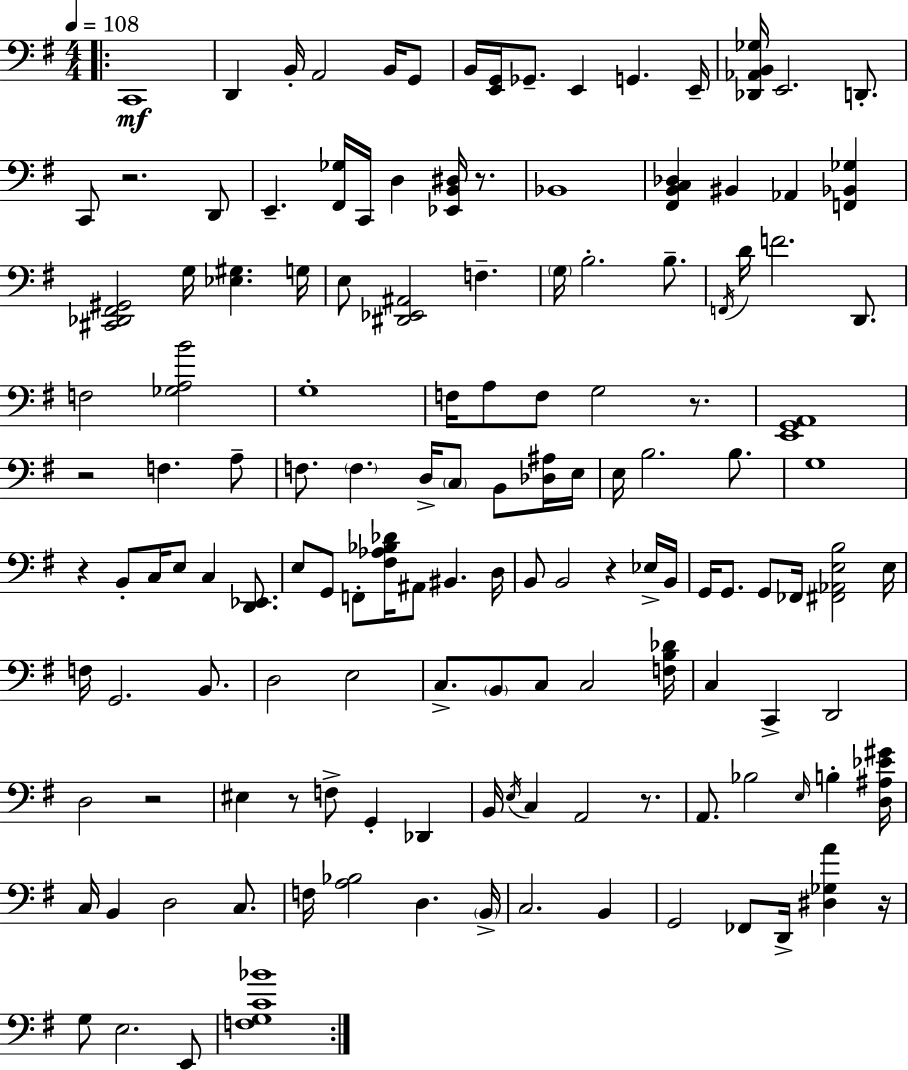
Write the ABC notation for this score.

X:1
T:
M:4/4
L:1/8
Q:1/4=108
K:Em clef=bass
|: !mf!C,,8 | D,,2 .B,,/2 A,,4 B,,/2 G,, | B,,/2 [E,,G,,]/2 !tenuto!_G,,3/2 E,,2 =G,,3 !tenuto!E,,/2 | [_D,,_A,,B,,_G,]/2 E,,6 .=D,,3/2 |
C,, z6 D,, | !tenuto!E,,3 [F,,_G,]/2 C,,/2 D,2 [_E,,B,,^D,]/2 z3/2 | _B,,8 | [F,,B,,C,_D,]2 ^B,,2 _A,,2 [=F,,_B,,_G,]2 |
[^C,,_D,,F,,^G,,]4 =G,/2 [_E,^G,]3 =G,/2 | E, [^D,,_E,,^A,,]4 !tenuto!=F,3 | G,/2 .B,6 !tenuto!B,3/2 | {/=F,,/2} D/2 =F6 D,,3/2 |
=F,4 [_G,A,B]4 | .G,8 | =F,/2 A, =F, G,4 z3/2 | [E,,G,,A,,]8 |
z4 =F,3 !tenuto!A, | =F,3/2 =F,3 !accent!D,/2 C, B,, [_D,^A,]/2 E,/2 | E,/2 B,6 B,3/2 | G,8 |
z2 .B,, C,/2 E, C,2 [D,,_E,,]3/2 | E, G,, .=F,, [^F,_A,_B,_D]/2 ^A,, ^B,,3 =D,/2 | B,, B,,4 z2 !accent!_E,/2 B,,/2 | G,,/2 G,,3/2 G,, _F,,/2 [^F,,_A,,E,B,]4 E,/2 |
=F,/2 G,,6 B,,3/2 | D,4 E,4 | !accent!C,3/2 B,, C, C,4 [=F,B,_D]/2 | C,2 !accent!C,,2 D,,4 |
D,4 z4 | ^E,2 z !accent!=F, .G,,2 _D,,2 | B,,/2 {/E,/2} C,2 A,,4 z3/2 | A,,3/2 _B,4 {E,/2} .=B,2 [D,^A,_E^G]/2 |
C,/2 B,,2 D,4 C,3/2 | =F,/2 [A,_B,]4 D,3 !accent!=B,,/2 | C,6 B,,2 | G,,4 _F,, !accent!D,,/2 [^D,_G,A]2 z/2 |
G, E,6 E,, | [=F,G,C_B]8 :|